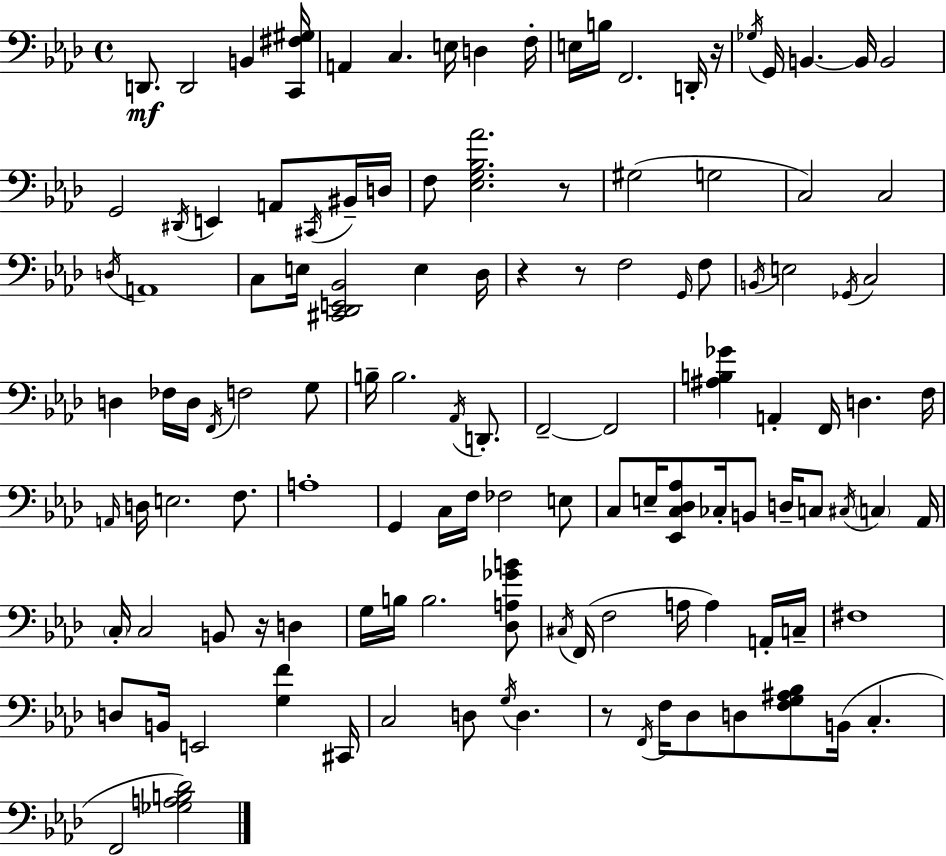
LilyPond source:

{
  \clef bass
  \time 4/4
  \defaultTimeSignature
  \key f \minor
  d,8.\mf d,2 b,4 <c, fis gis>16 | a,4 c4. e16 d4 f16-. | e16 b16 f,2. d,16-. r16 | \acciaccatura { ges16 } g,16 b,4.~ b,16 b,2 | \break g,2 \acciaccatura { dis,16 } e,4 a,8 \acciaccatura { cis,16 } bis,16-- d16 | f8 <ees g bes aes'>2. r8 | gis2( g2 | c2) c2 | \break \acciaccatura { d16 } a,1 | c8 e16 <cis, des, e, bes,>2 e4 des16 | r4 r8 f2 \grace { g,16 } f8 | \acciaccatura { b,16 } e2 \acciaccatura { ges,16 } c2 | \break d4 fes16 d16 \acciaccatura { f,16 } f2 g8 | b16-- b2. \acciaccatura { aes,16 } d,8.-. | f,2--~ f,2 | <ais b ges'>4 a,4-. f,16 d4. f16 | \break \grace { a,16 } d16 e2. f8. | a1-. | g,4 c16 f16 fes2 e8 | c8 e16-- <ees, c des aes>8 ces16-. b,8 d16-- c8 \acciaccatura { cis16 } \parenthesize c4 aes,16 | \break \parenthesize c16-. c2 b,8 r16 d4 | g16 b16 b2. <des a ges' b'>8 | \acciaccatura { cis16 }( f,16 f2 a16 a4) a,16-. c16-- | fis1 | \break d8 b,16 e,2 <g f'>4 cis,16 | c2 d8 \acciaccatura { g16 } d4. | r8 \acciaccatura { f,16 } f16 des8 d8 <f g ais bes>8 b,16( c4.-. | f,2 <ges a b des'>2) | \break \bar "|."
}